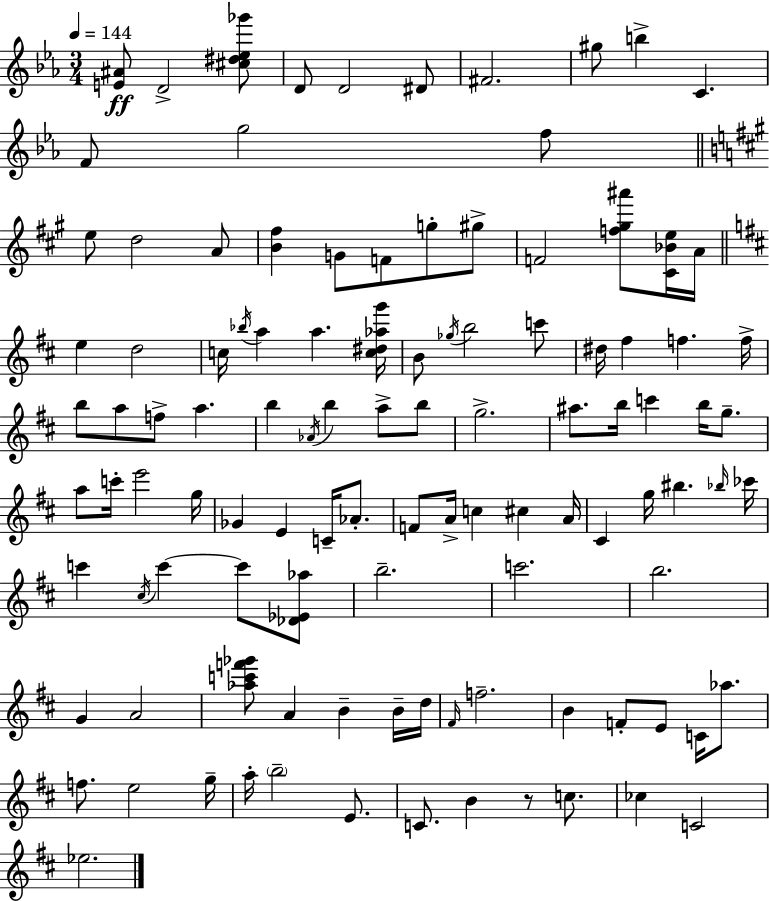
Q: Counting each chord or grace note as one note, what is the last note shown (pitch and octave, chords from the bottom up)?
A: Eb5